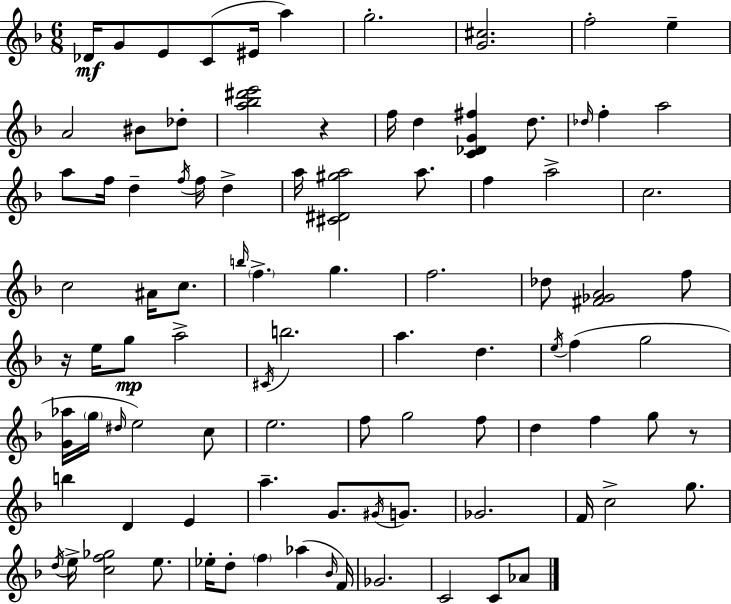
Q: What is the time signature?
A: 6/8